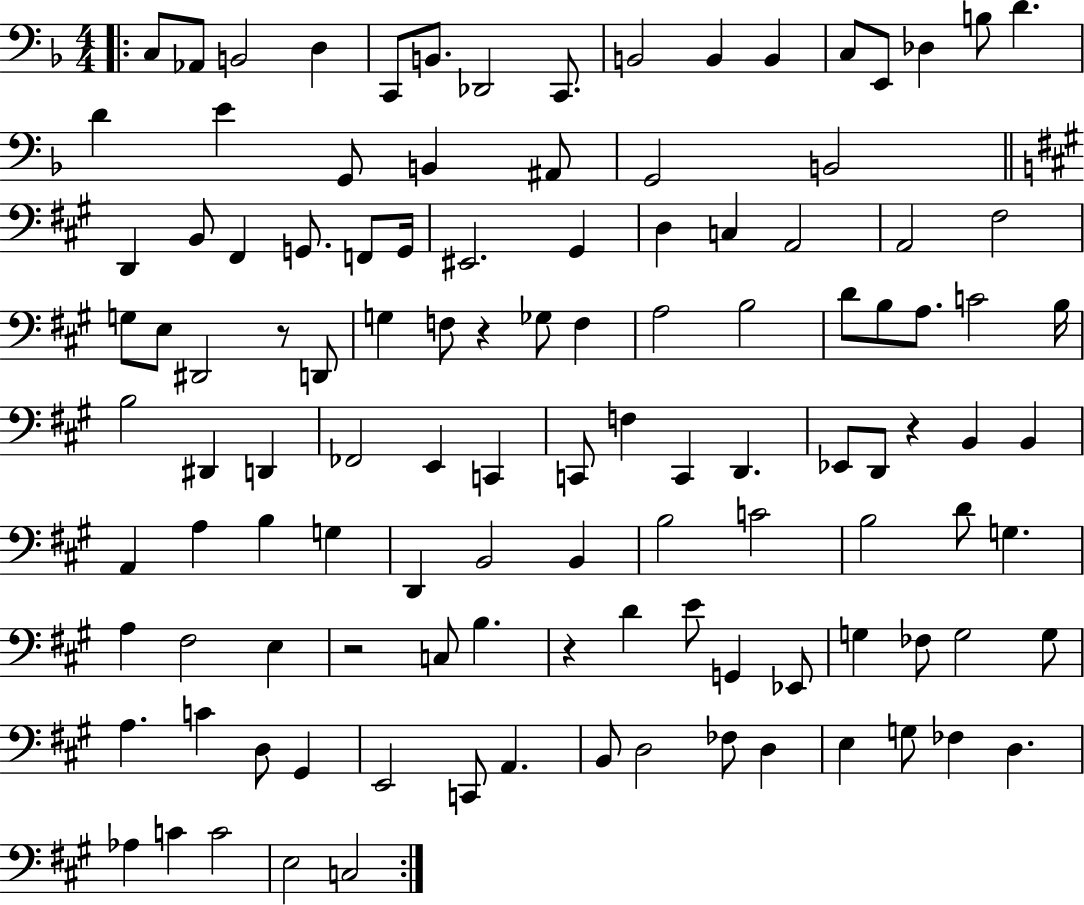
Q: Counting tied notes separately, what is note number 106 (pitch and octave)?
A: Ab3